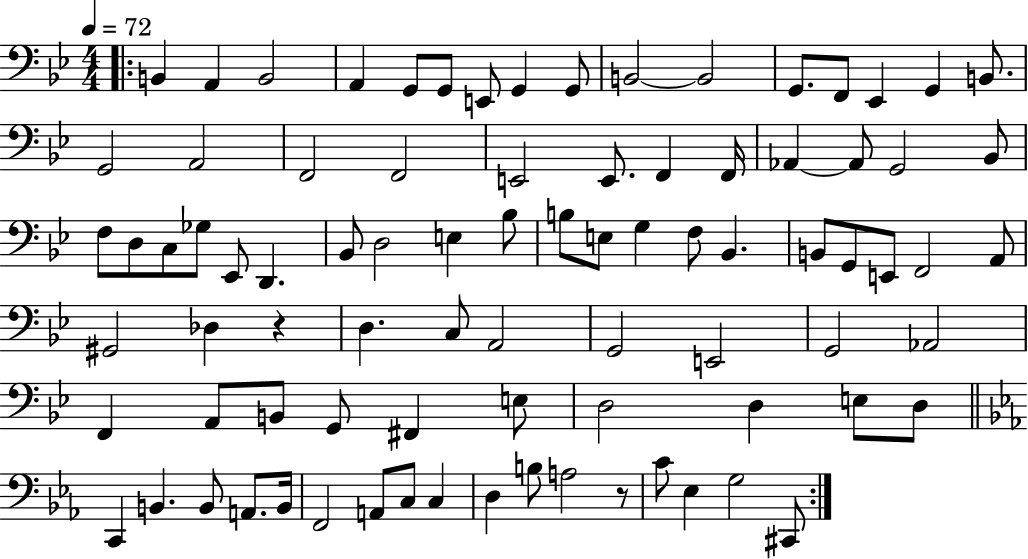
B2/q A2/q B2/h A2/q G2/e G2/e E2/e G2/q G2/e B2/h B2/h G2/e. F2/e Eb2/q G2/q B2/e. G2/h A2/h F2/h F2/h E2/h E2/e. F2/q F2/s Ab2/q Ab2/e G2/h Bb2/e F3/e D3/e C3/e Gb3/e Eb2/e D2/q. Bb2/e D3/h E3/q Bb3/e B3/e E3/e G3/q F3/e Bb2/q. B2/e G2/e E2/e F2/h A2/e G#2/h Db3/q R/q D3/q. C3/e A2/h G2/h E2/h G2/h Ab2/h F2/q A2/e B2/e G2/e F#2/q E3/e D3/h D3/q E3/e D3/e C2/q B2/q. B2/e A2/e. B2/s F2/h A2/e C3/e C3/q D3/q B3/e A3/h R/e C4/e Eb3/q G3/h C#2/e